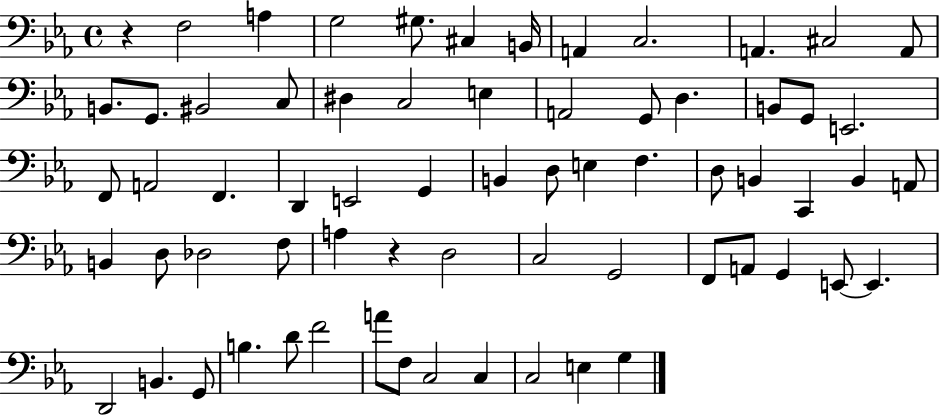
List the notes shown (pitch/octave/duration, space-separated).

R/q F3/h A3/q G3/h G#3/e. C#3/q B2/s A2/q C3/h. A2/q. C#3/h A2/e B2/e. G2/e. B#2/h C3/e D#3/q C3/h E3/q A2/h G2/e D3/q. B2/e G2/e E2/h. F2/e A2/h F2/q. D2/q E2/h G2/q B2/q D3/e E3/q F3/q. D3/e B2/q C2/q B2/q A2/e B2/q D3/e Db3/h F3/e A3/q R/q D3/h C3/h G2/h F2/e A2/e G2/q E2/e E2/q. D2/h B2/q. G2/e B3/q. D4/e F4/h A4/e F3/e C3/h C3/q C3/h E3/q G3/q